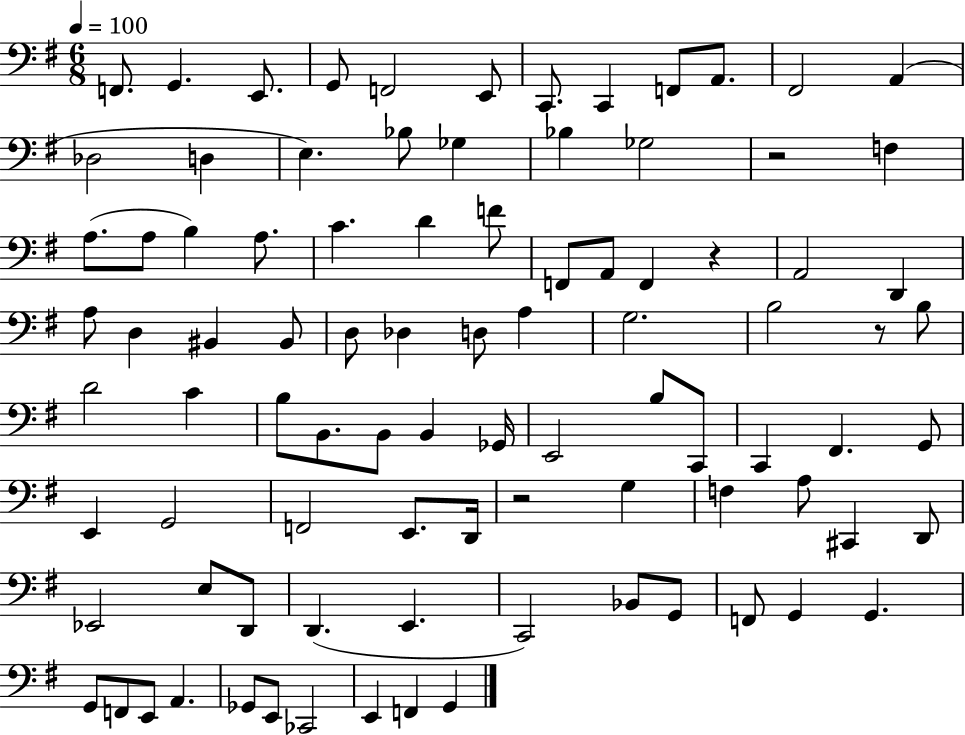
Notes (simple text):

F2/e. G2/q. E2/e. G2/e F2/h E2/e C2/e. C2/q F2/e A2/e. F#2/h A2/q Db3/h D3/q E3/q. Bb3/e Gb3/q Bb3/q Gb3/h R/h F3/q A3/e. A3/e B3/q A3/e. C4/q. D4/q F4/e F2/e A2/e F2/q R/q A2/h D2/q A3/e D3/q B#2/q B#2/e D3/e Db3/q D3/e A3/q G3/h. B3/h R/e B3/e D4/h C4/q B3/e B2/e. B2/e B2/q Gb2/s E2/h B3/e C2/e C2/q F#2/q. G2/e E2/q G2/h F2/h E2/e. D2/s R/h G3/q F3/q A3/e C#2/q D2/e Eb2/h E3/e D2/e D2/q. E2/q. C2/h Bb2/e G2/e F2/e G2/q G2/q. G2/e F2/e E2/e A2/q. Gb2/e E2/e Cb2/h E2/q F2/q G2/q